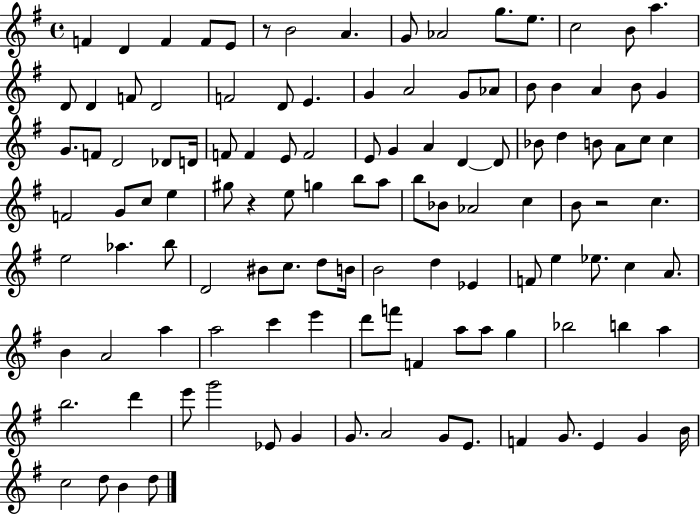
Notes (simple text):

F4/q D4/q F4/q F4/e E4/e R/e B4/h A4/q. G4/e Ab4/h G5/e. E5/e. C5/h B4/e A5/q. D4/e D4/q F4/e D4/h F4/h D4/e E4/q. G4/q A4/h G4/e Ab4/e B4/e B4/q A4/q B4/e G4/q G4/e. F4/e D4/h Db4/e D4/s F4/e F4/q E4/e F4/h E4/e G4/q A4/q D4/q D4/e Bb4/e D5/q B4/e A4/e C5/e C5/q F4/h G4/e C5/e E5/q G#5/e R/q E5/e G5/q B5/e A5/e B5/e Bb4/e Ab4/h C5/q B4/e R/h C5/q. E5/h Ab5/q. B5/e D4/h B#4/e C5/e. D5/e B4/s B4/h D5/q Eb4/q F4/e E5/q Eb5/e. C5/q A4/e. B4/q A4/h A5/q A5/h C6/q E6/q D6/e F6/e F4/q A5/e A5/e G5/q Bb5/h B5/q A5/q B5/h. D6/q E6/e G6/h Eb4/e G4/q G4/e. A4/h G4/e E4/e. F4/q G4/e. E4/q G4/q B4/s C5/h D5/e B4/q D5/e